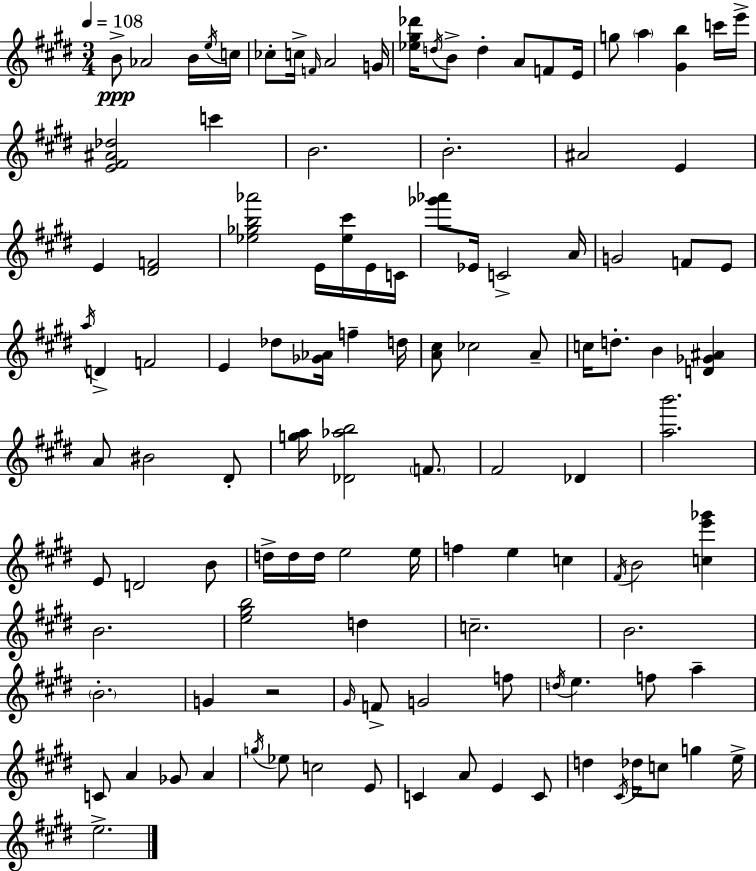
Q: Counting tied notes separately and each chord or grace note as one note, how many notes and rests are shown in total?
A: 115